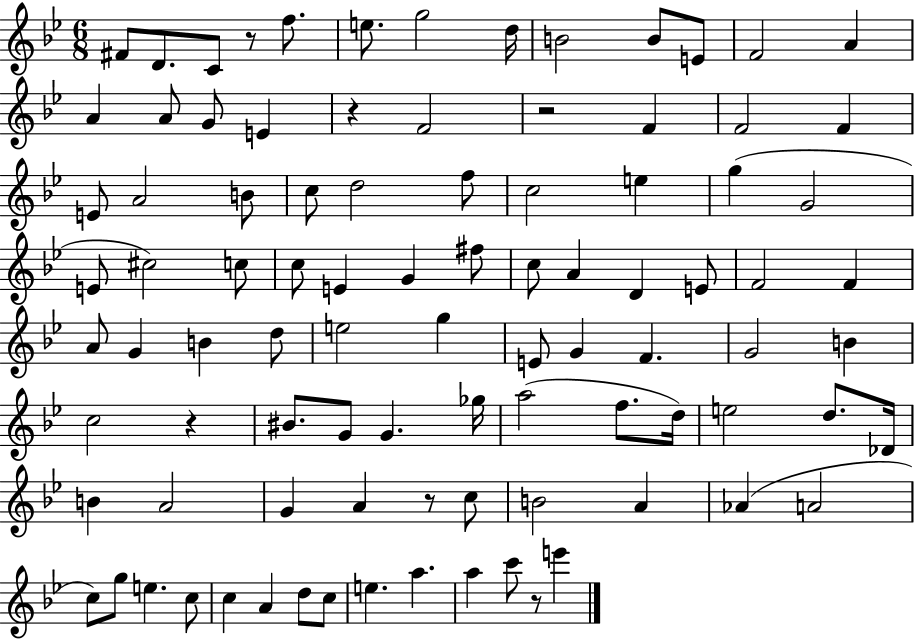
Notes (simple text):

F#4/e D4/e. C4/e R/e F5/e. E5/e. G5/h D5/s B4/h B4/e E4/e F4/h A4/q A4/q A4/e G4/e E4/q R/q F4/h R/h F4/q F4/h F4/q E4/e A4/h B4/e C5/e D5/h F5/e C5/h E5/q G5/q G4/h E4/e C#5/h C5/e C5/e E4/q G4/q F#5/e C5/e A4/q D4/q E4/e F4/h F4/q A4/e G4/q B4/q D5/e E5/h G5/q E4/e G4/q F4/q. G4/h B4/q C5/h R/q B#4/e. G4/e G4/q. Gb5/s A5/h F5/e. D5/s E5/h D5/e. Db4/s B4/q A4/h G4/q A4/q R/e C5/e B4/h A4/q Ab4/q A4/h C5/e G5/e E5/q. C5/e C5/q A4/q D5/e C5/e E5/q. A5/q. A5/q C6/e R/e E6/q